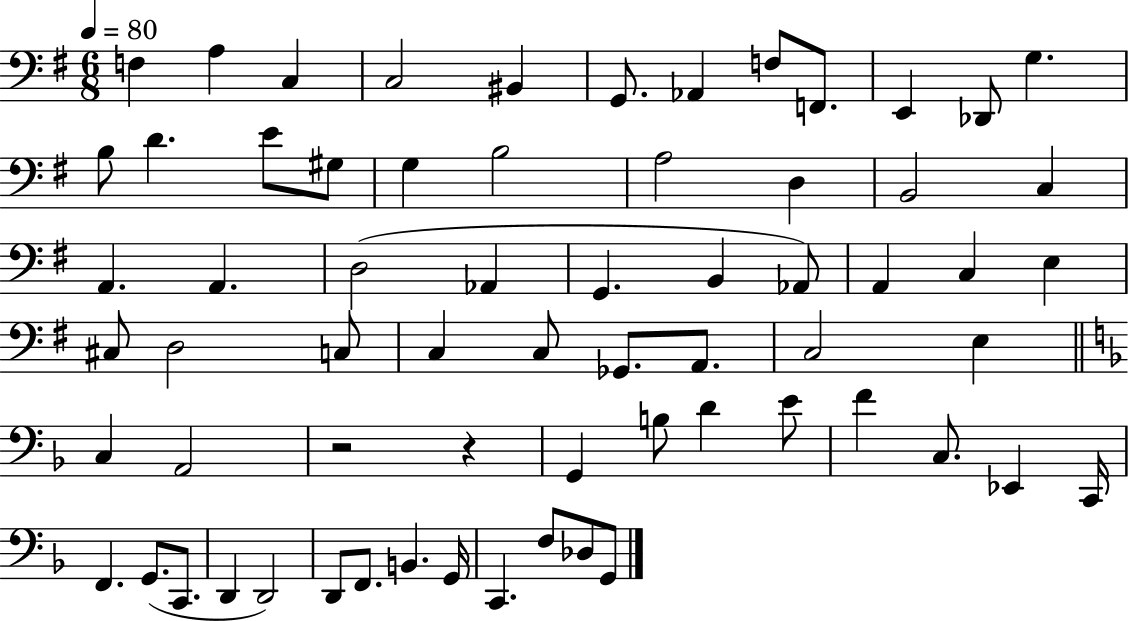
X:1
T:
M:6/8
L:1/8
Q:1/4=80
K:G clef=bass
=F,2 A,2 C,2 | C,4 ^B,,2 | G,,3/2 _A,,2 =F, =F,,3/2 | E,,2 _D,, G,3 |
B, D3 E ^G, | G,2 B,4 | A,4 D,2 | B,,4 C,2 |
A,,3 A,,3 | (D,4 _A,,2 | G,,3 B,,2 _A,,) | A,,2 C,2 E,2 |
^C, D,4 =C, | C,2 C, _G,,3/2 A,,3/2 | C,4 E,2 ||
K:Dm clef=bass
C,2 A,,4 | z4 z2 | G,,2 =B, D2 E | F2 C,3/2 _E,,2 C,,/2 |
F,,3 (G,,3/2 C,,3/2 | D,,2 D,,4) | D,, F,,3/2 =B,,3 G,,/2 | C,,3 F, _D, G,, |]